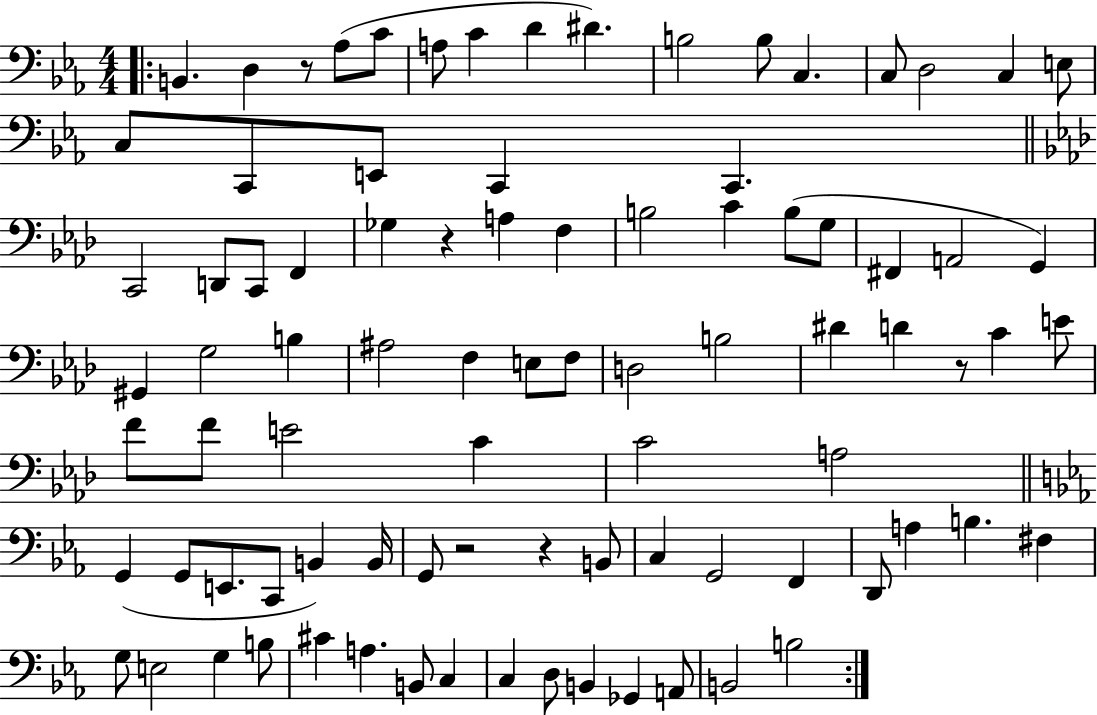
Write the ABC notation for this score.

X:1
T:
M:4/4
L:1/8
K:Eb clef=bass
|: =B,,3 D,2 z (A, C | =A, C2 D2 ^D3) | =B,4 =B, C,3 | C, D,4 C,2 =E, |
C, C,, =E,, C,,2 C,,3 ||
K:Ab clef=bass
C,,4 =D,, C,, F,,2 | _G,2 z2 =A,2 F,2 | =B,4 C2 (=B, G, | ^F,,2 =A,,4 G,,2) |
^G,,2 =G,4 =B,2 | ^A,4 F,2 =E, F, | =D,4 =B,4 | ^D2 =D2 z C2 =E |
F F =E4 C2 | C4 =A,4 ||
K:Cm clef=bass
(G,,2 G,, =E,,3/2 C,, =B,,2) =B,,/2 | G,, z4 z2 =B,, | C,2 G,,4 F,,2 | D,, =A,2 =B,3 ^F,2 |
G, =E,4 G,2 =B, | ^C2 =A,3 =B,, =C,2 | C,2 D, =B,,2 _G,,2 =A,, | =B,,4 =B,4 :|